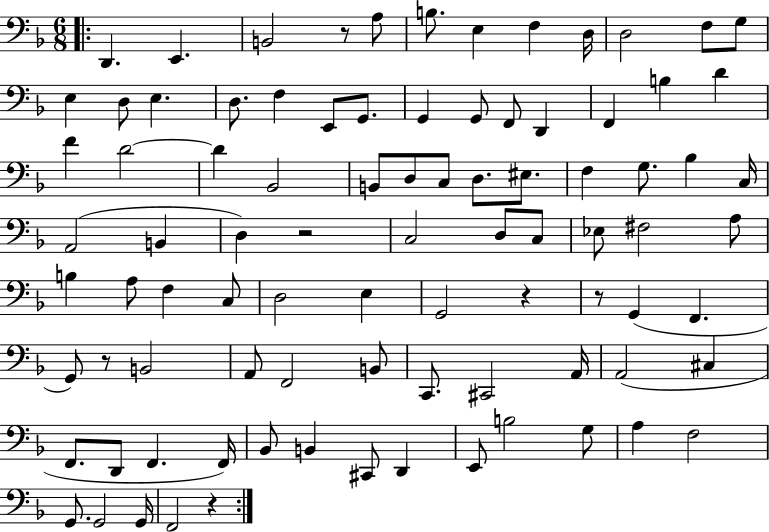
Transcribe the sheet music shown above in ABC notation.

X:1
T:
M:6/8
L:1/8
K:F clef=bass
|: D,,3 E,,3 | =B,,4 z A, | =B,3/2 E,2 F,2 D,/2 | D,4 F, G, |
E,2 D, E,3 | D,3/2 F,2 E,, G,,3/2 | G,,2 G,, F,, D,,2 | F,,2 =B,2 D2 |
F2 D4- | D2 B,,4 | =B,, D, C, D,3/2 ^E,3/2 | F,2 G,3/2 B,2 C,/2 |
(A,,4 =B,,2 | D,2) z4 | C,4 D, C, | _E, ^F,4 A, |
=B,2 A, F,2 C, | D,4 E,2 | G,,4 z2 | z (G,,2 F,,3 |
G,,) z =B,,4 | A,, F,,4 =B,, | C,,3/2 ^C,,4 A,,/2 | (A,,4 ^C,2 |
F,,3/2 D,, F,,3 F,,/2) | B,, =B,,2 ^C,, D,,2 | E,, =B,4 G, | A,2 F,4 |
G,,3/2 G,,4 G,,/2 | F,,4 z2 :|